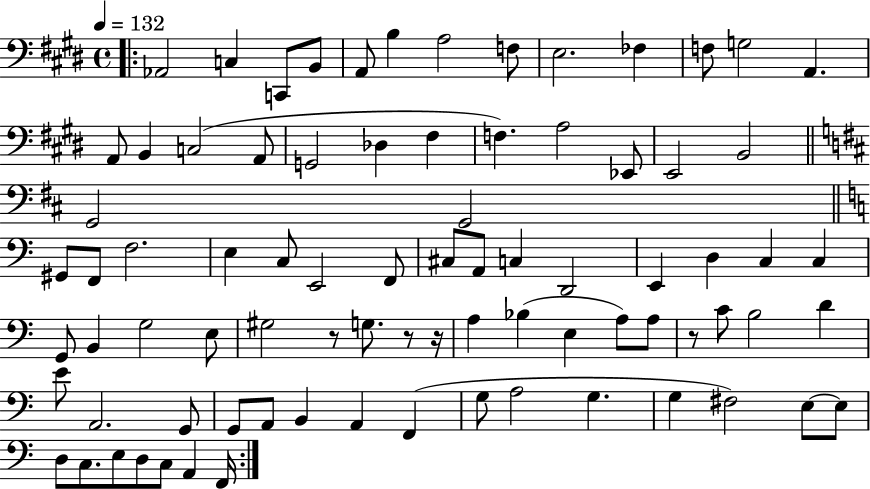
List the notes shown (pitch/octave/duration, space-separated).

Ab2/h C3/q C2/e B2/e A2/e B3/q A3/h F3/e E3/h. Fb3/q F3/e G3/h A2/q. A2/e B2/q C3/h A2/e G2/h Db3/q F#3/q F3/q. A3/h Eb2/e E2/h B2/h G2/h G2/h G#2/e F2/e F3/h. E3/q C3/e E2/h F2/e C#3/e A2/e C3/q D2/h E2/q D3/q C3/q C3/q G2/e B2/q G3/h E3/e G#3/h R/e G3/e. R/e R/s A3/q Bb3/q E3/q A3/e A3/e R/e C4/e B3/h D4/q E4/e A2/h. G2/e G2/e A2/e B2/q A2/q F2/q G3/e A3/h G3/q. G3/q F#3/h E3/e E3/e D3/e C3/e. E3/e D3/e C3/e A2/q F2/s